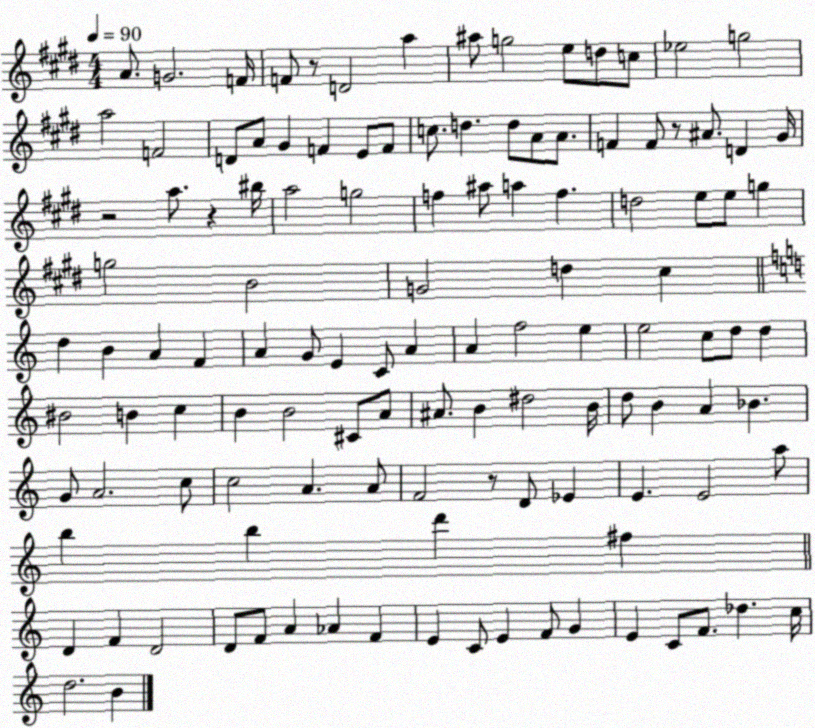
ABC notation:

X:1
T:
M:4/4
L:1/8
Q:1/4=90
K:E
A3/2 =G6 =F/2 | =F z =D4 a2 | ^a =g4 e =d =c | _e4 =g4 |
a4 =F4 | =D A G2 =F2 E =F | =c3/2 =d3 =d A A3/2 | =F2 =F z ^A3/2 =D2 G/2 |
z4 a3/2 z2 ^b/2 | a4 =g4 | =f2 ^a =a2 =f3 | =d4 e e =g2 |
=g4 B4 | =G4 =d2 c2 ||
K:C
d2 B2 A2 F2 | A2 G E2 C A2 | A2 f4 e2 | e4 c d d2 |
^B4 =B2 c2 | B2 B4 ^C A | ^A3/2 B2 ^d4 B/2 | d B2 A2 _B3 |
G A6 c | c4 A3 A | F4 z D _E2 | E3 E4 a |
b2 b2 d'2 ^f2 ||
K:Am
D2 F2 D4 | D F A2 _A2 F2 | E2 C E2 F G2 | E2 C F3/2 _d3 c/2 |
d6 B2 |]